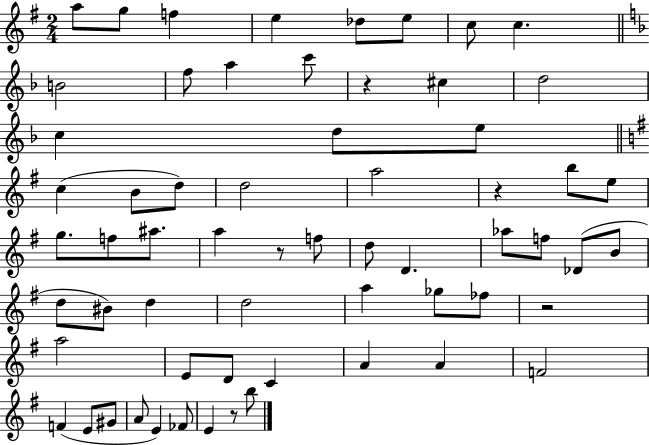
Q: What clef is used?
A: treble